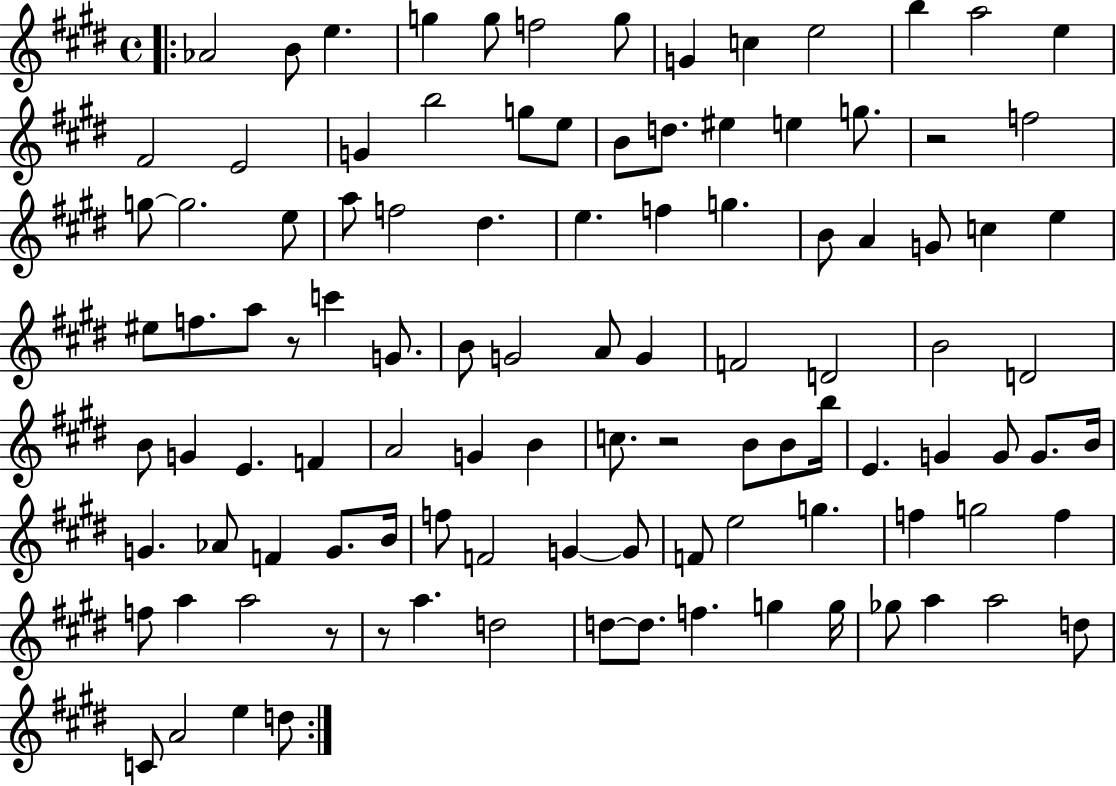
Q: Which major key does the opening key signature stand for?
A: E major